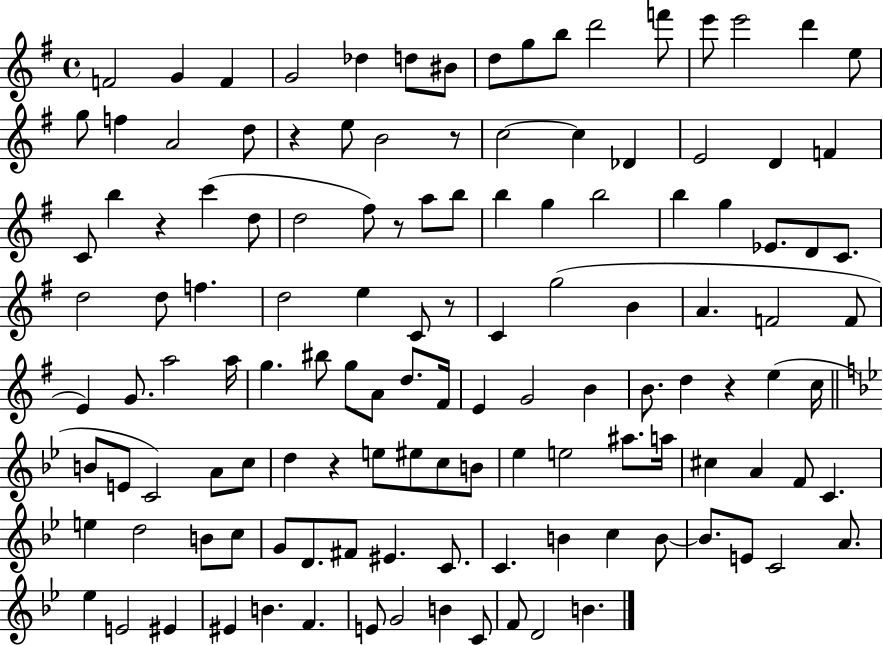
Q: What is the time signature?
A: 4/4